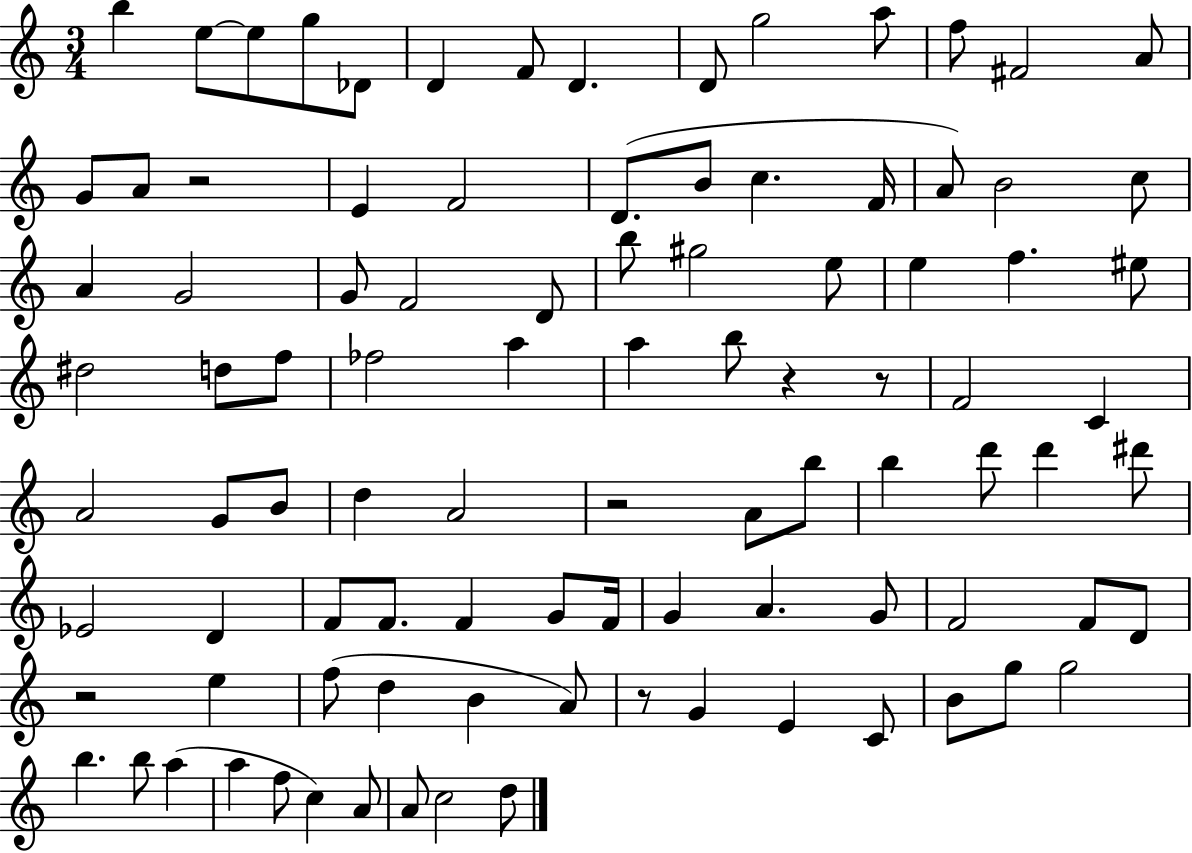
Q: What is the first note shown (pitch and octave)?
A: B5